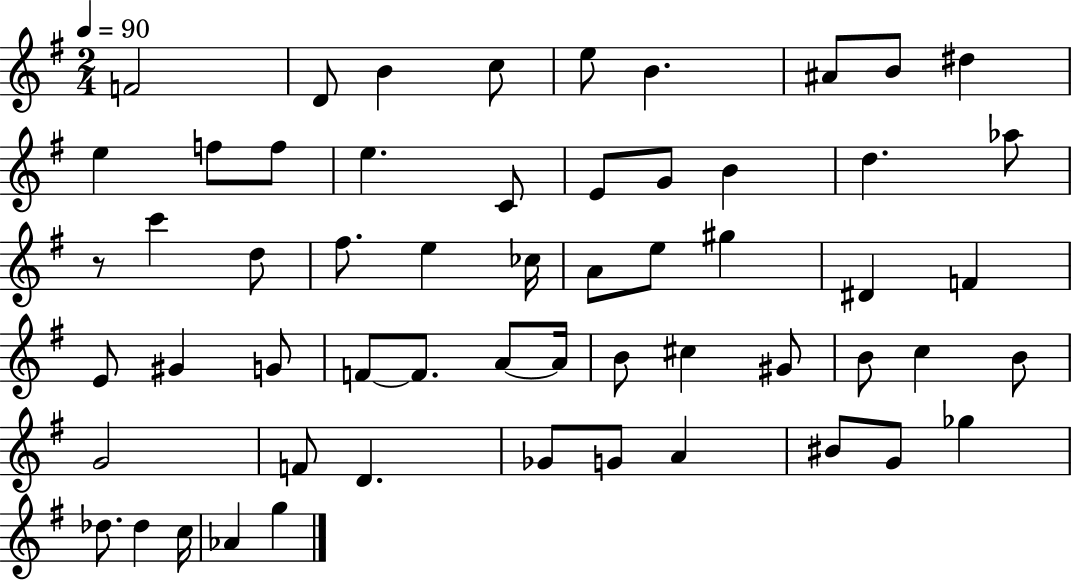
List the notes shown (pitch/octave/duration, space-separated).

F4/h D4/e B4/q C5/e E5/e B4/q. A#4/e B4/e D#5/q E5/q F5/e F5/e E5/q. C4/e E4/e G4/e B4/q D5/q. Ab5/e R/e C6/q D5/e F#5/e. E5/q Cb5/s A4/e E5/e G#5/q D#4/q F4/q E4/e G#4/q G4/e F4/e F4/e. A4/e A4/s B4/e C#5/q G#4/e B4/e C5/q B4/e G4/h F4/e D4/q. Gb4/e G4/e A4/q B#4/e G4/e Gb5/q Db5/e. Db5/q C5/s Ab4/q G5/q